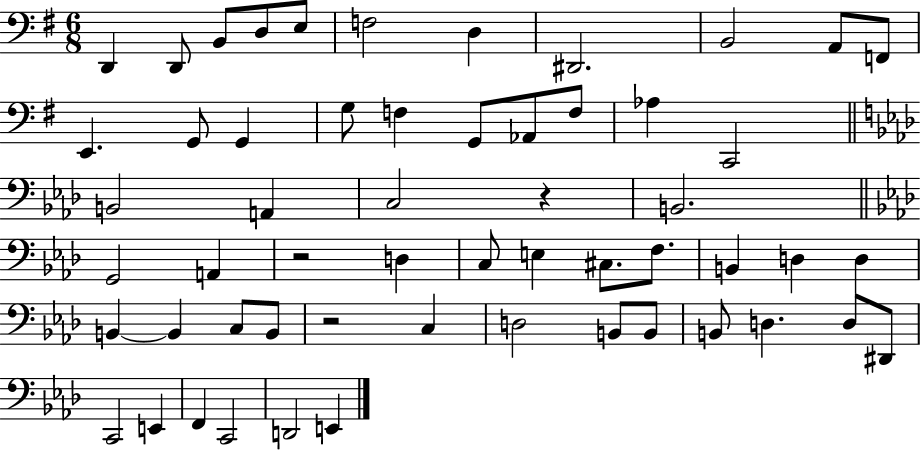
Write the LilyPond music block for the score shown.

{
  \clef bass
  \numericTimeSignature
  \time 6/8
  \key g \major
  d,4 d,8 b,8 d8 e8 | f2 d4 | dis,2. | b,2 a,8 f,8 | \break e,4. g,8 g,4 | g8 f4 g,8 aes,8 f8 | aes4 c,2 | \bar "||" \break \key aes \major b,2 a,4 | c2 r4 | b,2. | \bar "||" \break \key f \minor g,2 a,4 | r2 d4 | c8 e4 cis8. f8. | b,4 d4 d4 | \break b,4~ b,4 c8 b,8 | r2 c4 | d2 b,8 b,8 | b,8 d4. d8 dis,8 | \break c,2 e,4 | f,4 c,2 | d,2 e,4 | \bar "|."
}